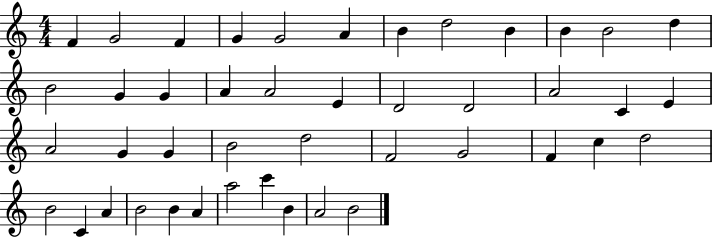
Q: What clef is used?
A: treble